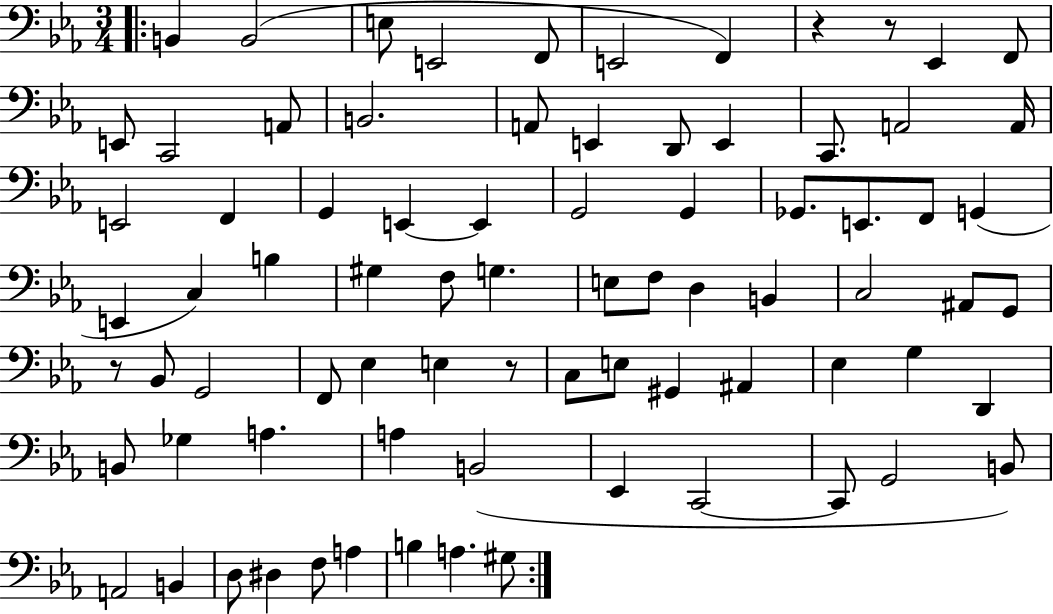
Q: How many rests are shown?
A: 4